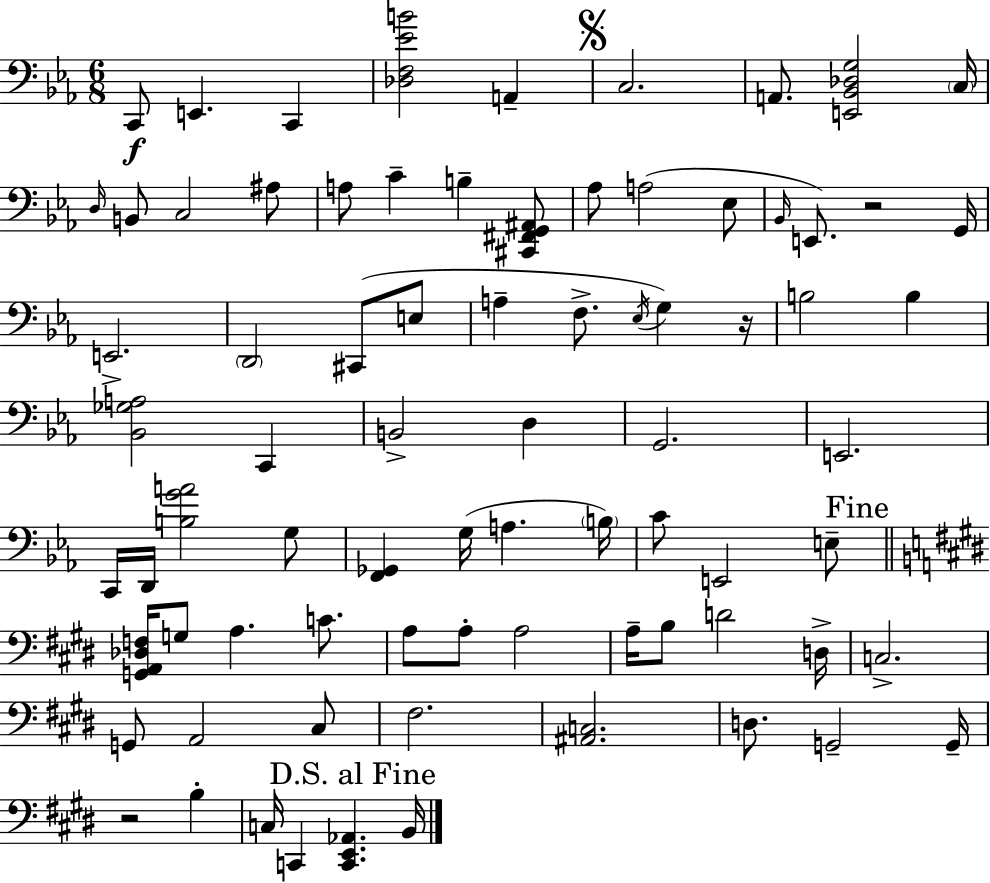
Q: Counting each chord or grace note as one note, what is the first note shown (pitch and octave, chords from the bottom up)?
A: C2